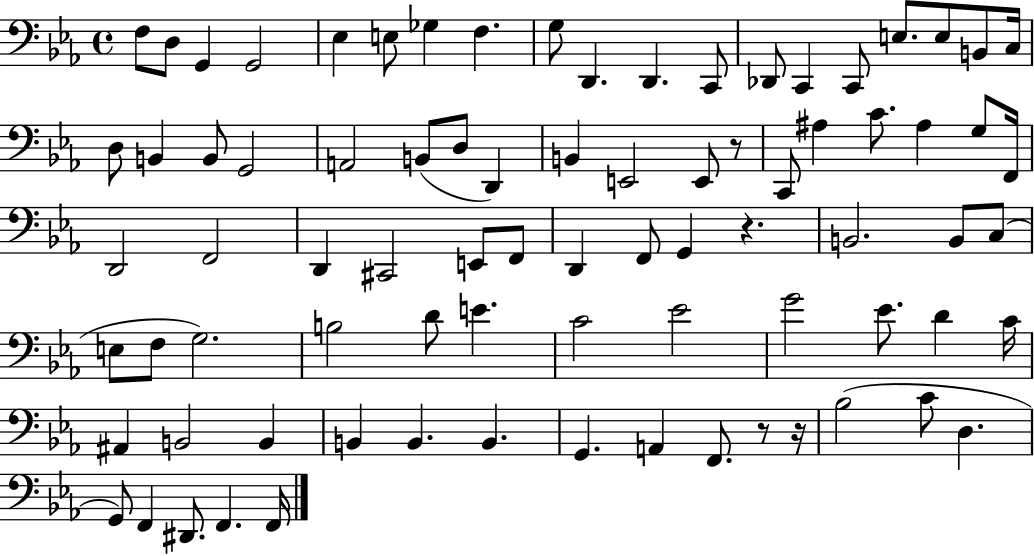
F3/e D3/e G2/q G2/h Eb3/q E3/e Gb3/q F3/q. G3/e D2/q. D2/q. C2/e Db2/e C2/q C2/e E3/e. E3/e B2/e C3/s D3/e B2/q B2/e G2/h A2/h B2/e D3/e D2/q B2/q E2/h E2/e R/e C2/e A#3/q C4/e. A#3/q G3/e F2/s D2/h F2/h D2/q C#2/h E2/e F2/e D2/q F2/e G2/q R/q. B2/h. B2/e C3/e E3/e F3/e G3/h. B3/h D4/e E4/q. C4/h Eb4/h G4/h Eb4/e. D4/q C4/s A#2/q B2/h B2/q B2/q B2/q. B2/q. G2/q. A2/q F2/e. R/e R/s Bb3/h C4/e D3/q. G2/e F2/q D#2/e. F2/q. F2/s